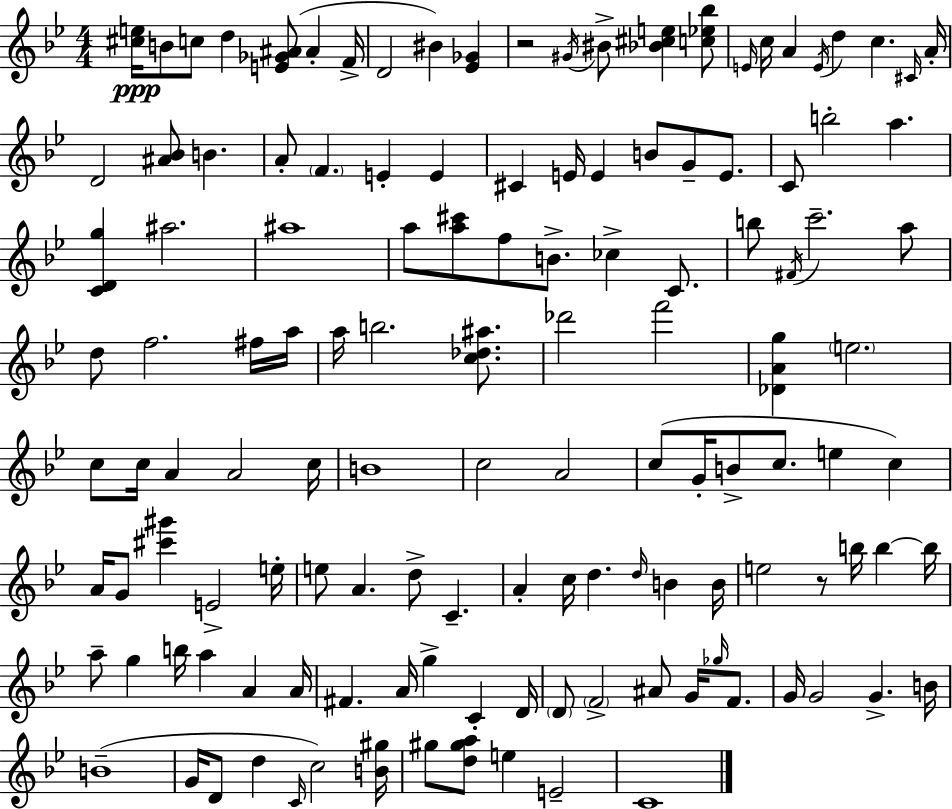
{
  \clef treble
  \numericTimeSignature
  \time 4/4
  \key g \minor
  <cis'' e''>16\ppp b'8 c''8 d''4 <e' ges' ais'>8( ais'4-. f'16-> | d'2 bis'4) <ees' ges'>4 | r2 \acciaccatura { gis'16 } bis'8-> <bes' cis'' e''>4 <c'' ees'' bes''>8 | \grace { e'16 } c''16 a'4 \acciaccatura { e'16 } d''4 c''4. \grace { cis'16 } a'16-. | \break d'2 <ais' bes'>8 b'4. | a'8-. \parenthesize f'4. e'4-. e'4 | cis'4 e'16 e'4 b'8 g'8-- e'8. | c'8 b''2-. a''4. | \break <c' d' g''>4 ais''2. | ais''1 | a''8 <a'' cis'''>8 f''8 b'8.-> ces''4-> c'8. | b''8 \acciaccatura { fis'16 } c'''2.-- a''8 | \break d''8 f''2. fis''16 a''16 | a''16 b''2. <c'' des'' ais''>8. | des'''2 f'''2 | <des' a' g''>4 \parenthesize e''2. | \break c''8 c''16 a'4 a'2 c''16 | b'1 | c''2 a'2 | c''8( g'16-. b'8-> c''8. e''4 c''4) | \break a'16 g'8 <cis''' gis'''>4 e'2-> e''16-. | e''8 a'4. d''8-> c'4.-- | a'4-. c''16 d''4. \grace { d''16 } b'4 b'16 | e''2 r8 b''16 b''4~ b''16 | \break a''8-- g''4 b''16 a''4 a'4 a'16 | fis'4. a'16 g''4-> c'4-. d'16 | \parenthesize d'8 \parenthesize f'2-> ais'8 g'16 \grace { ges''16 } f'8. | g'16 g'2 g'4.-> b'16 | \break b'1--( | g'16 d'8 d''4 \grace { c'16 } c''2) <b' gis''>16 | gis''8 <d'' gis'' a''>8 e''4 e'2-- | c'1 | \break \bar "|."
}